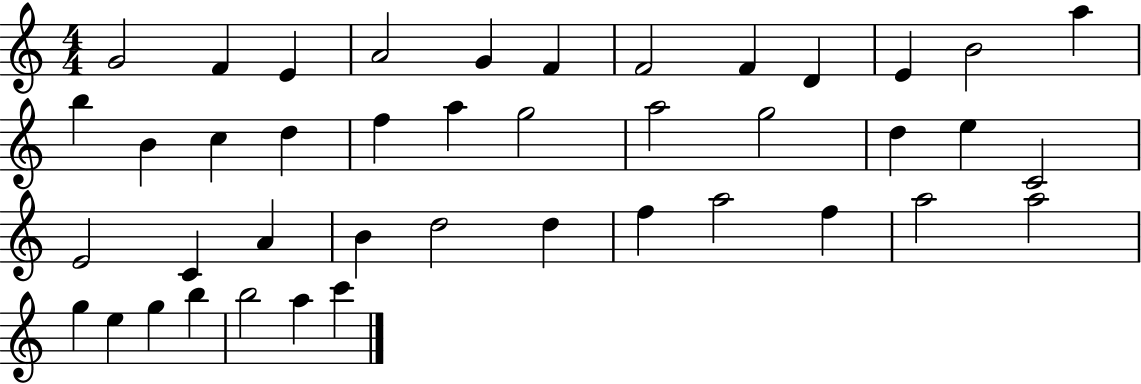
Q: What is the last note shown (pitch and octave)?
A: C6